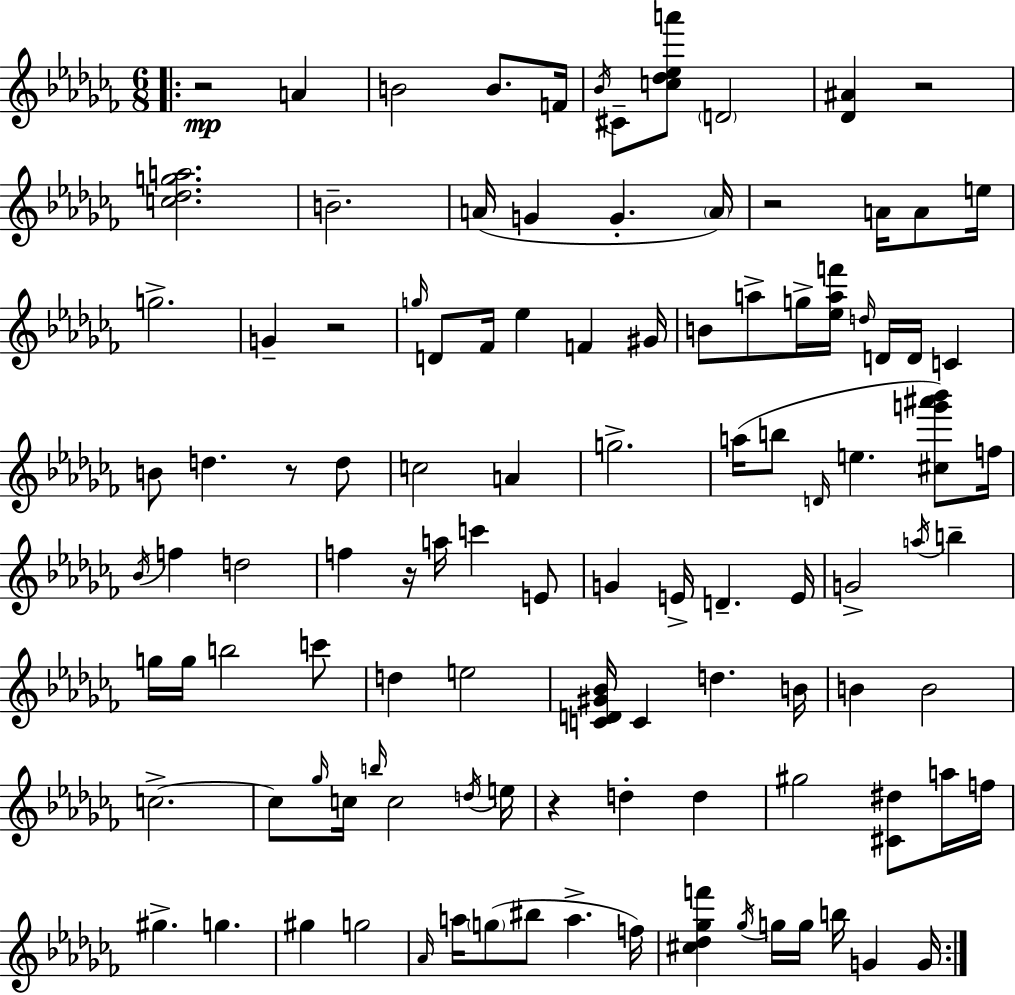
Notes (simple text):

R/h A4/q B4/h B4/e. F4/s {Bb4/s} C#4/e [C5,Db5,Eb5,A6]/e D4/h [Db4,A#4]/q R/h [C5,Db5,G5,A5]/h. B4/h. A4/s G4/q G4/q. A4/s R/h A4/s A4/e E5/s G5/h. G4/q R/h {G5/s} D4/e Fb4/s Eb5/q F4/q G#4/s B4/e A5/e G5/s [Eb5,A5,F6]/s {D5/s} D4/s D4/s C4/q B4/e D5/q. R/e D5/e C5/h A4/q G5/h. A5/s B5/e {D4/s} E5/q. [C#5,G6,A#6,Bb6]/e F5/s {Bb4/s} F5/q D5/h F5/q R/s A5/s C6/q E4/e G4/q E4/s D4/q. E4/s G4/h {A5/s} B5/q G5/s G5/s B5/h C6/e D5/q E5/h [C4,D4,G#4,Bb4]/s C4/q D5/q. B4/s B4/q B4/h C5/h. C5/e {Gb5/s} C5/s {B5/s} C5/h {D5/s} E5/s R/q D5/q D5/q G#5/h [C#4,D#5]/e A5/s F5/s G#5/q. G5/q. G#5/q G5/h {Ab4/s} A5/s G5/e B#5/e A5/q. F5/s [C#5,Db5,Gb5,F6]/q {Gb5/s} G5/s G5/s B5/s G4/q G4/s